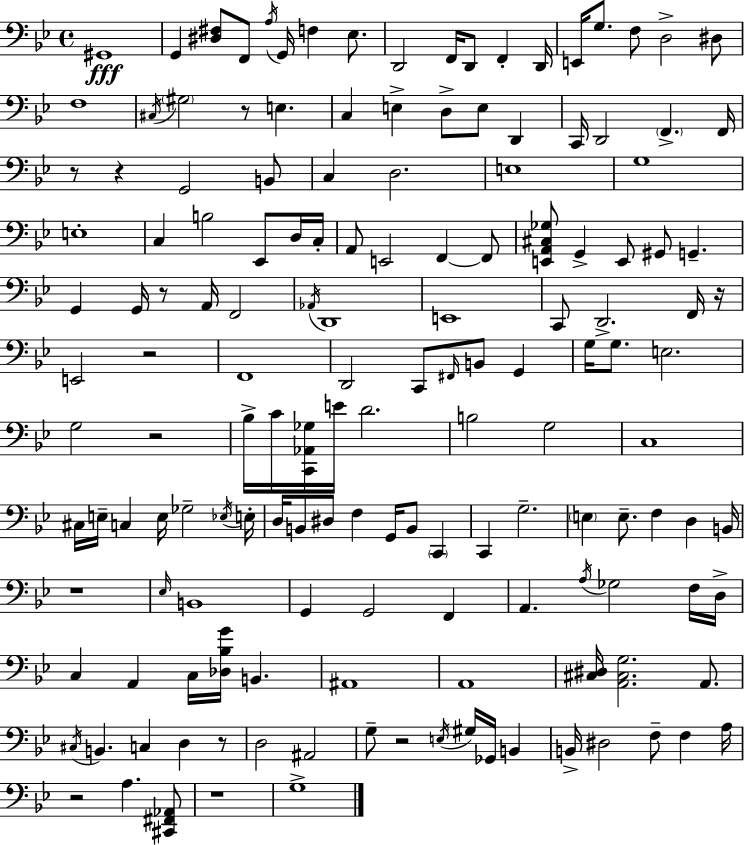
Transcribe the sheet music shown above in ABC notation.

X:1
T:
M:C
L:1/8
K:Gm clef=bass
!fff!^G,,8 | G,,2 [^D,^F,] =F,, {/A,/2} G,,/2 =F,2 E,3/2 | D,,4 F,,/2 D,, .F,,2 D,,/2 | =E,,/2 G,3/2 F, !accent!D,4 ^D, |
F,8 | {/^C,/2} ^G,4 z =E,3 | C,2 !accent!=E,2 !accent!D, =E, D,,2 | C,,/2 D,,4 !accent!F,,3 F,,/2 |
z z2 G,,4 =B,, | C,2 D,6 | =E,8 | G,8 |
.=E,8 | C,2 =B,4 E,, D,/2 .C,/2 | A,, =E,,4 F,,2- F,, | [=E,,A,,^C,_G,] !accent!=G,,2 =E,, ^G,, !tenuto!=G,,3 |
G,,2 G,,/2 z A,,/2 F,,4 | {/_A,,/2} D,,8 | =E,,8 | C,, !accent!D,,6 F,,/2 z/2 |
=E,,4 z4 | F,,8 | D,,4 C,, {^F,,/2} =B,, G,,2 | G,/2 G,3/2 =E,6 |
G,4 z4 | !accent!B,/2 C/2 [C,,_A,,_G,]/2 =E/2 D6 | =B,4 G,4 | C,8 |
^C,/2 !tenuto!=E,/2 =C,2 =E,/2 !tenuto!_G,4 {/_E,/2} .=E,/2 | D,/2 =B,, ^D, F,2 G,,/2 =B,, C,,2 | C,,2 !tenuto!G,6 | =E,2 !tenuto!=E,3/2 F,2 D,2 =B,,/2 |
z8 | {E,/2} =B,,8 | G,,2 G,,4 F,,2 | A,,3 {/A,/2} _G,4 F,/2 !accent!D,/2 |
C,2 A,,2 C,/2 [_D,B,G]/2 =B,,3 | ^A,,8 | A,,8 | [^C,^D,]/2 [A,,^C,G,]6 A,,3/2 |
{/^C,/2} =B,,3 =C,2 D,2 z | D,4 ^A,,4 | !tenuto!G, z4 {/=E,/2} ^G,/2 _G,,/2 =B,,2 | !accent!=B,,/2 ^D,4 !tenuto!F, F,2 A,/2 |
z4 A,3 [^C,,^F,,_A,,] | z8 | !accent!G,8 |]